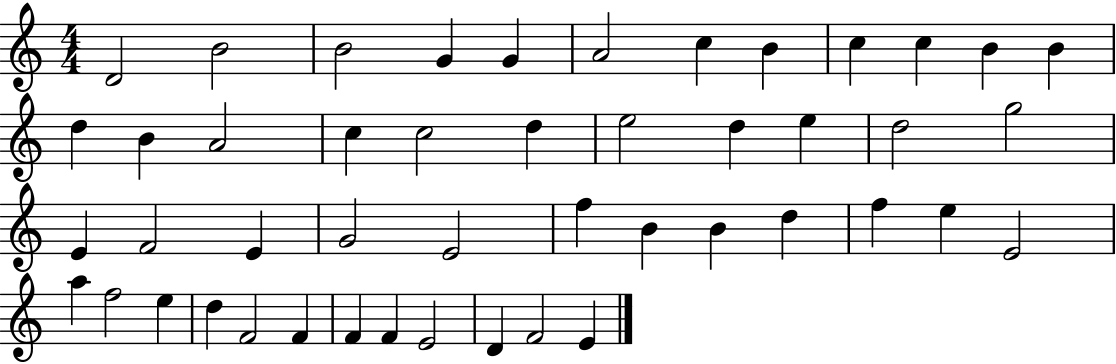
{
  \clef treble
  \numericTimeSignature
  \time 4/4
  \key c \major
  d'2 b'2 | b'2 g'4 g'4 | a'2 c''4 b'4 | c''4 c''4 b'4 b'4 | \break d''4 b'4 a'2 | c''4 c''2 d''4 | e''2 d''4 e''4 | d''2 g''2 | \break e'4 f'2 e'4 | g'2 e'2 | f''4 b'4 b'4 d''4 | f''4 e''4 e'2 | \break a''4 f''2 e''4 | d''4 f'2 f'4 | f'4 f'4 e'2 | d'4 f'2 e'4 | \break \bar "|."
}